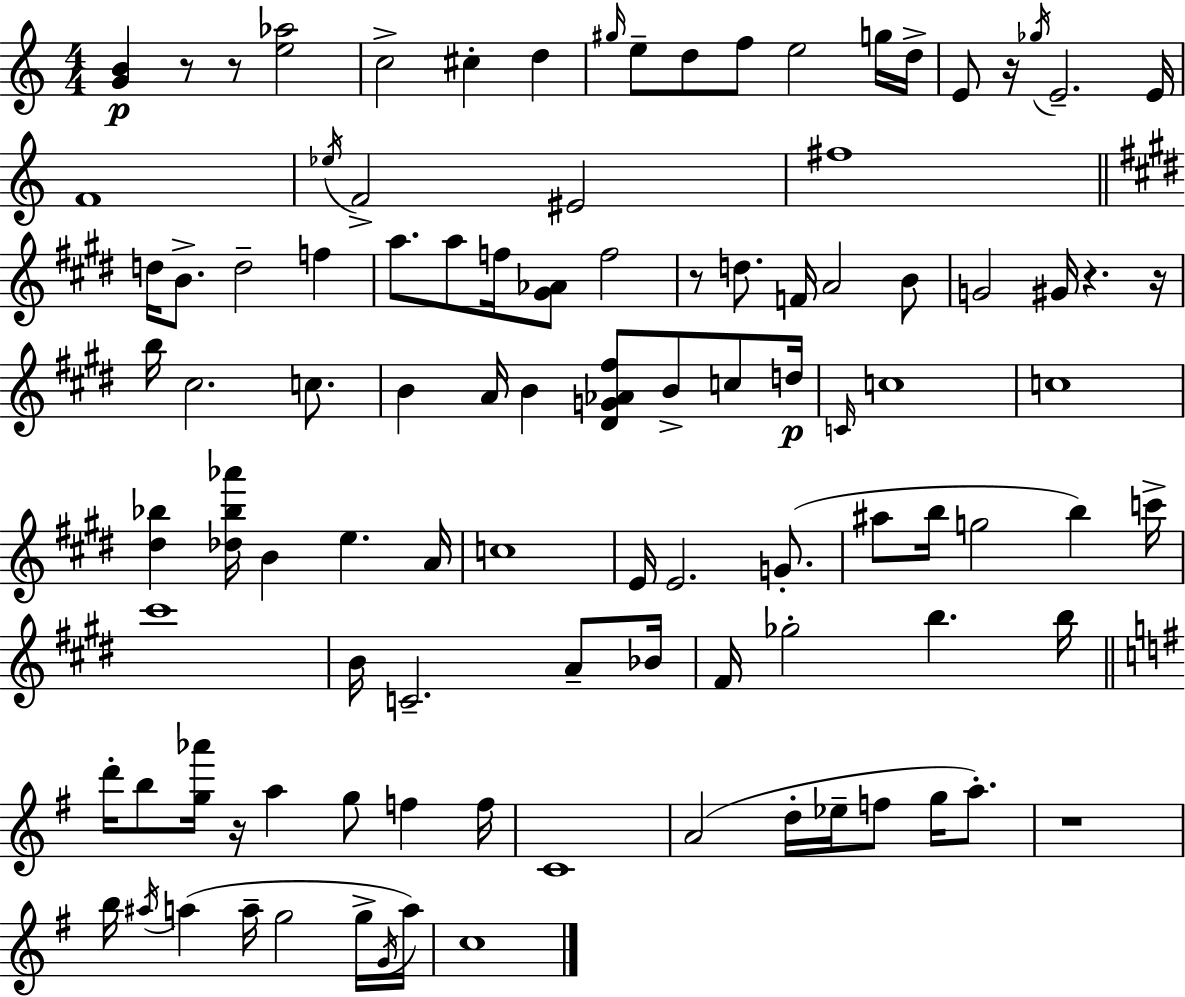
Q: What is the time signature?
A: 4/4